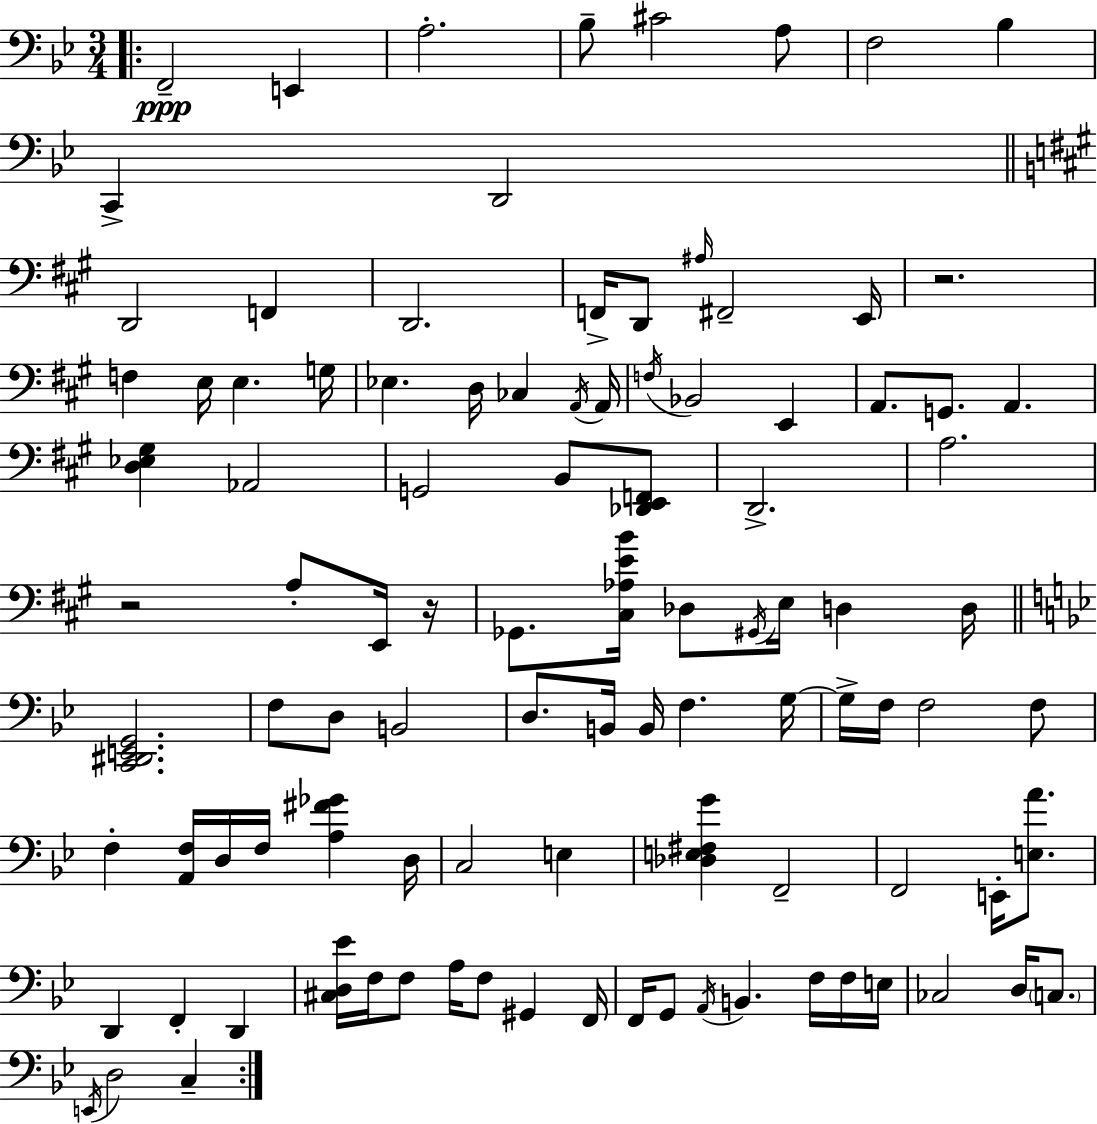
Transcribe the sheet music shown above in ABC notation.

X:1
T:
M:3/4
L:1/8
K:Bb clef=bass
|: !ppp!!tenuto!F,,4 =E,,2 | .A,6 | !tenuto!B, ^C4 A, | F,4 B,2 |
!accent!C,,2 D,,4 ||
K:A clef=bass
D,,4 =F,,2 | D,,6 | !accent!=F,,/2 D,, {^A,/2} !tenuto!^F,,4 E,,/2 | z6 |
=F,2 E,/2 E,3 =G,/2 | _E,3 D,/2 _C,2 {/A,,/2} A,,/2 | {/=F,/2} _B,,4 E,,2 | A,,3/2 =G,,3/2 A,,3 |
[D,_E,G,]2 _A,,4 | =G,,4 B,, [_D,,E,,=F,,] | !accent!D,,6 | A,6 |
z4 .A, E,,/2 z/2 | _G,,3/2 [C,_A,EB]/2 _D, {/^G,,/2} E,/2 =D,2 =D,/2 ||
K:Bb clef=bass
[C,,^D,,=E,,G,,]6 | F, D, =B,,4 | D,3/2 =B,,/2 =B,,/2 F,3 G,/2- | !accent!G,/2 F,/2 F,4 F, |
.F,2 [A,,F,]/2 D,/2 F,/2 [A,^F_G]2 D,/2 | C,4 =E,2 | [_D,=E,^F,G]2 !tenuto!=F,,4 | F,,4 .=E,,/2 [=E,A]3/2 |
D,,2 .F,,2 D,,2 | [^C,D,E]/2 F,/2 F, A,/2 F, ^G,,2 F,,/2 | F,,/2 G,, {/A,,/2} =B,,3 F,/2 F,/2 =E,/2 | _C,4 D,/2 =C,3/2 |
{/=E,,/2} D,4 !tenuto!C,2 :|